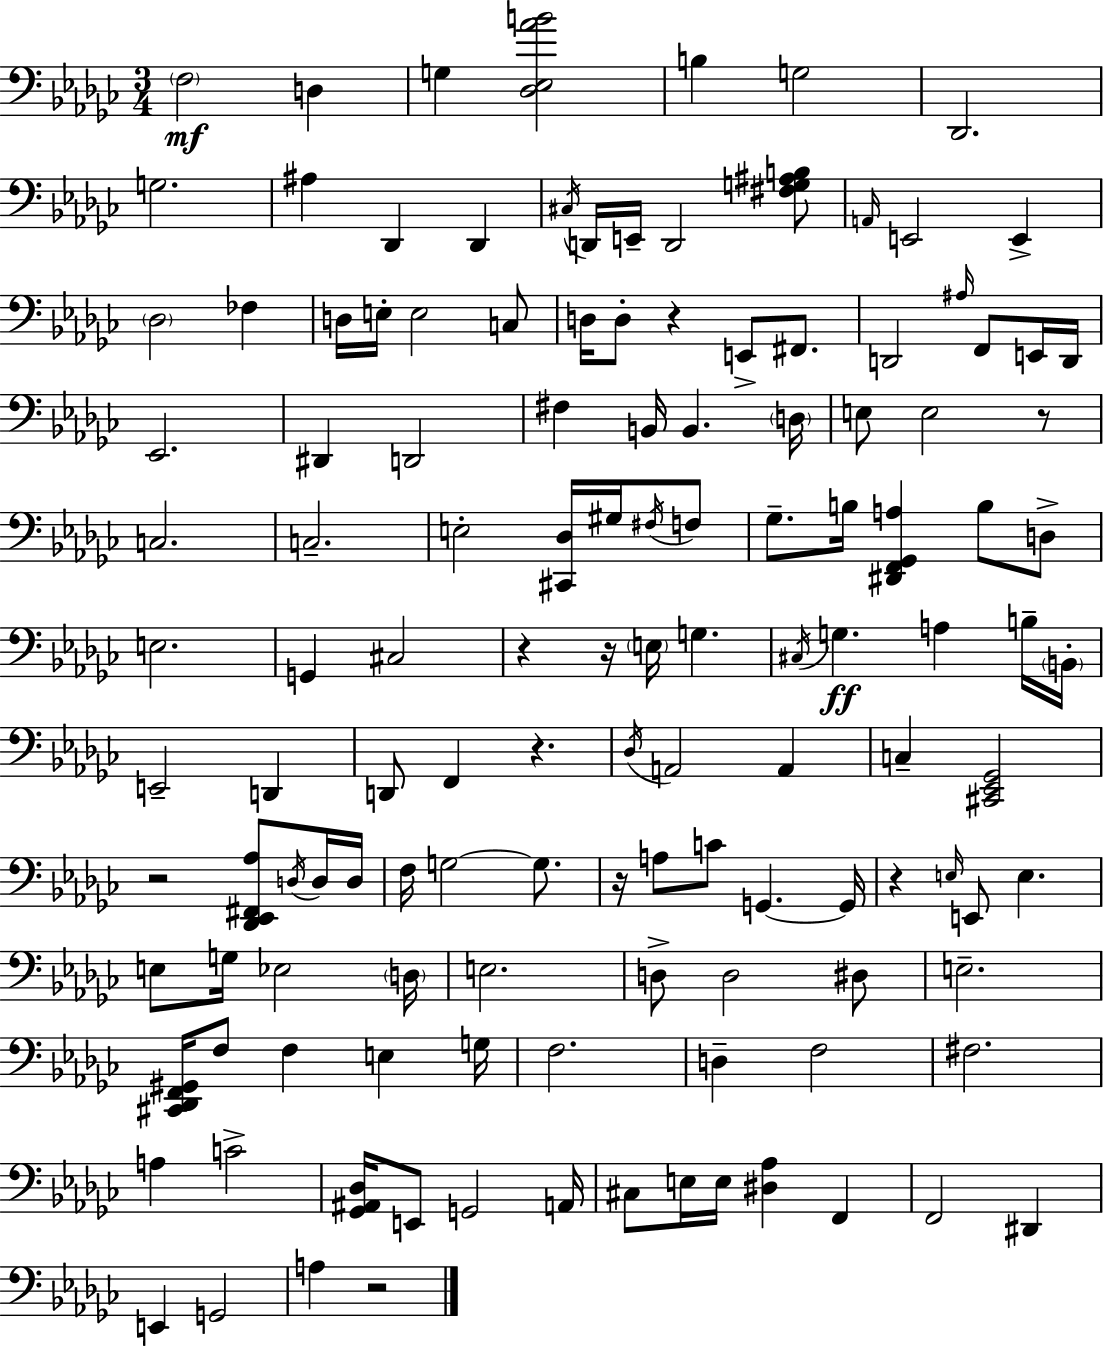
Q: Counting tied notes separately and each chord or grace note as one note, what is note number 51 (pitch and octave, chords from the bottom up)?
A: Gb3